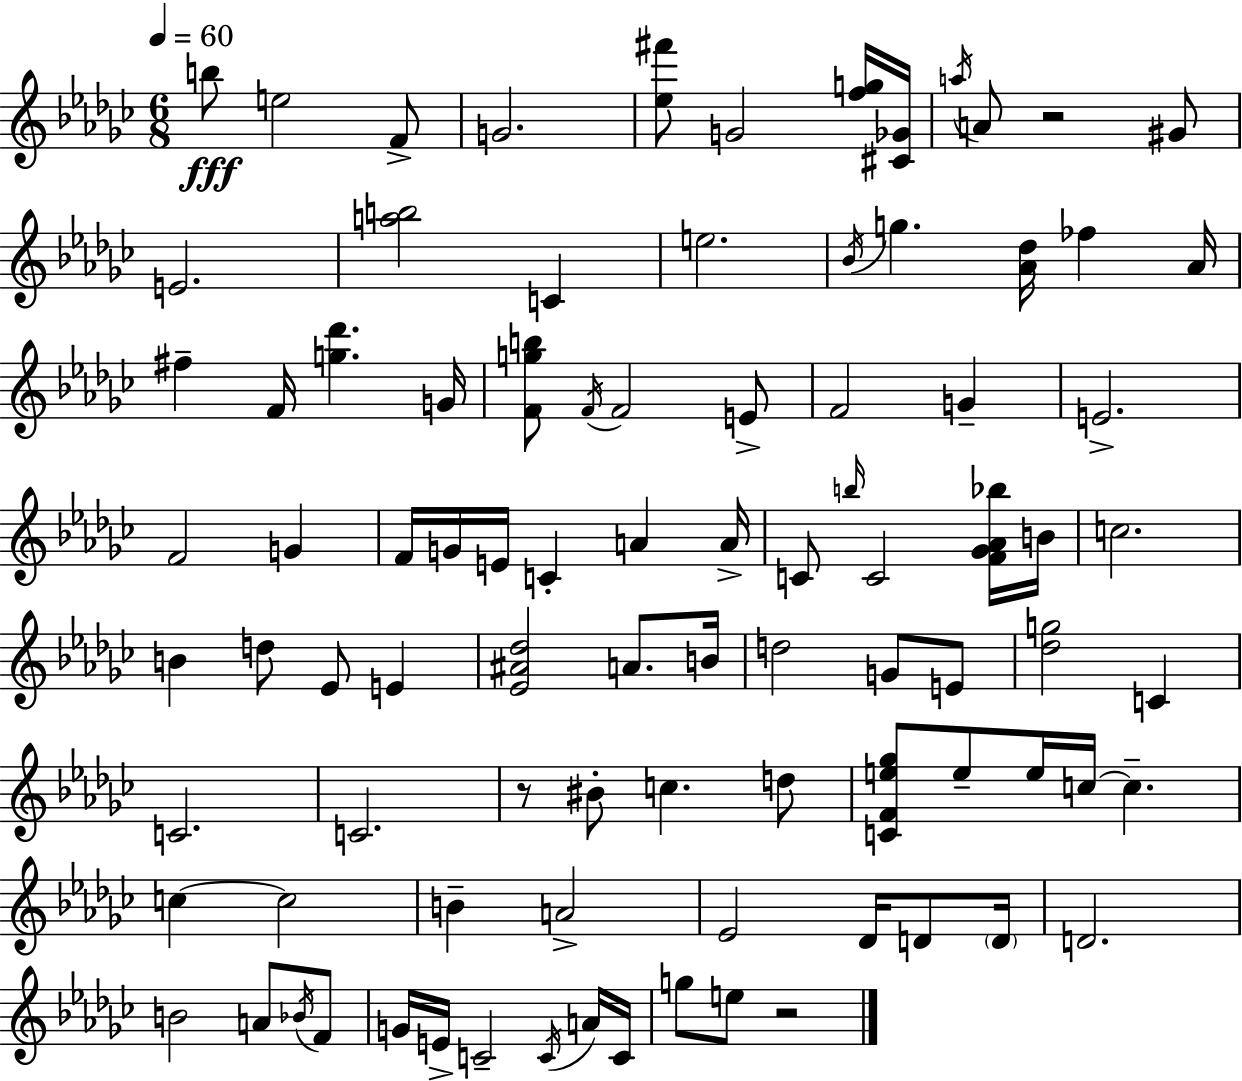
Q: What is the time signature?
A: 6/8